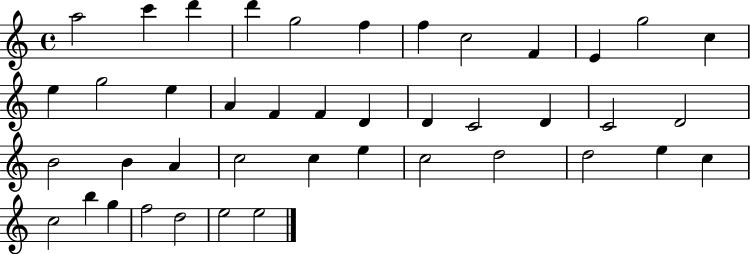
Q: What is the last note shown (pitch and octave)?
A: E5